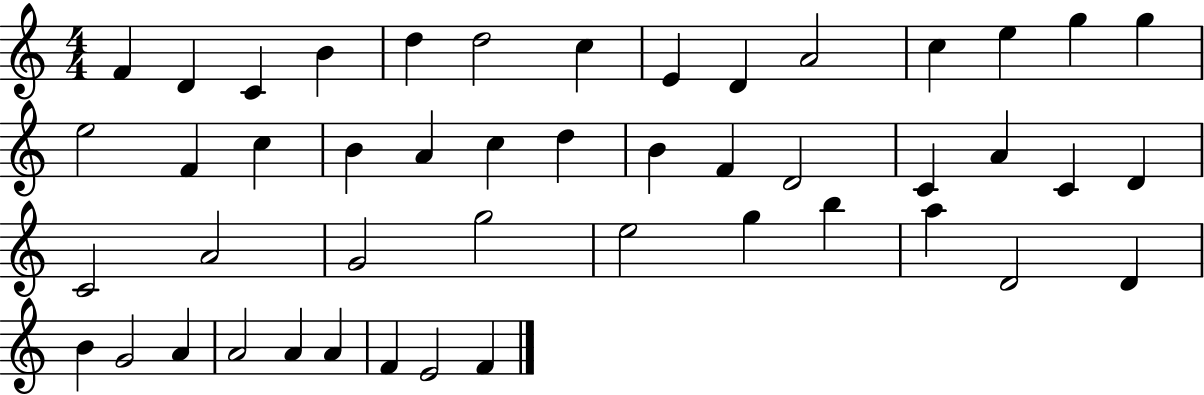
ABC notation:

X:1
T:
M:4/4
L:1/8
K:C
F2 D2 C2 B2 | d2 d4 c2 | E2 D2 A4 | c2 e2 g2 g2 |
e4 F2 c2 | B2 A2 c2 d2 | B2 F2 D4 | C2 A2 C2 D2 |
C4 A4 | G4 g4 | e4 g2 b2 | a2 D4 D2 |
B2 G4 A2 | A4 A2 A2 | F2 E4 F2 |]